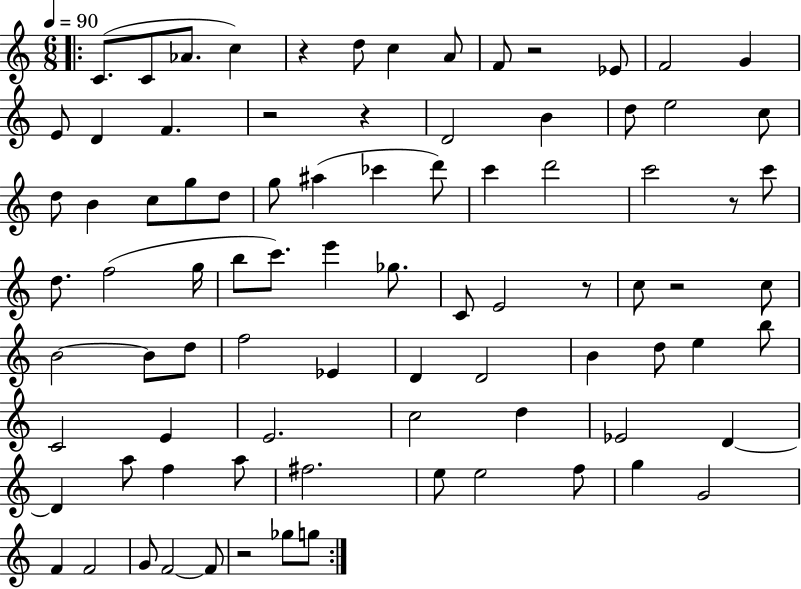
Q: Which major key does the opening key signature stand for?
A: C major